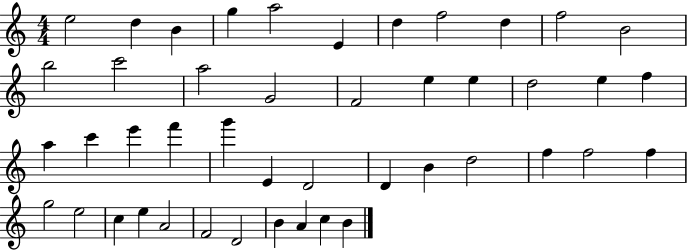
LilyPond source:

{
  \clef treble
  \numericTimeSignature
  \time 4/4
  \key c \major
  e''2 d''4 b'4 | g''4 a''2 e'4 | d''4 f''2 d''4 | f''2 b'2 | \break b''2 c'''2 | a''2 g'2 | f'2 e''4 e''4 | d''2 e''4 f''4 | \break a''4 c'''4 e'''4 f'''4 | g'''4 e'4 d'2 | d'4 b'4 d''2 | f''4 f''2 f''4 | \break g''2 e''2 | c''4 e''4 a'2 | f'2 d'2 | b'4 a'4 c''4 b'4 | \break \bar "|."
}